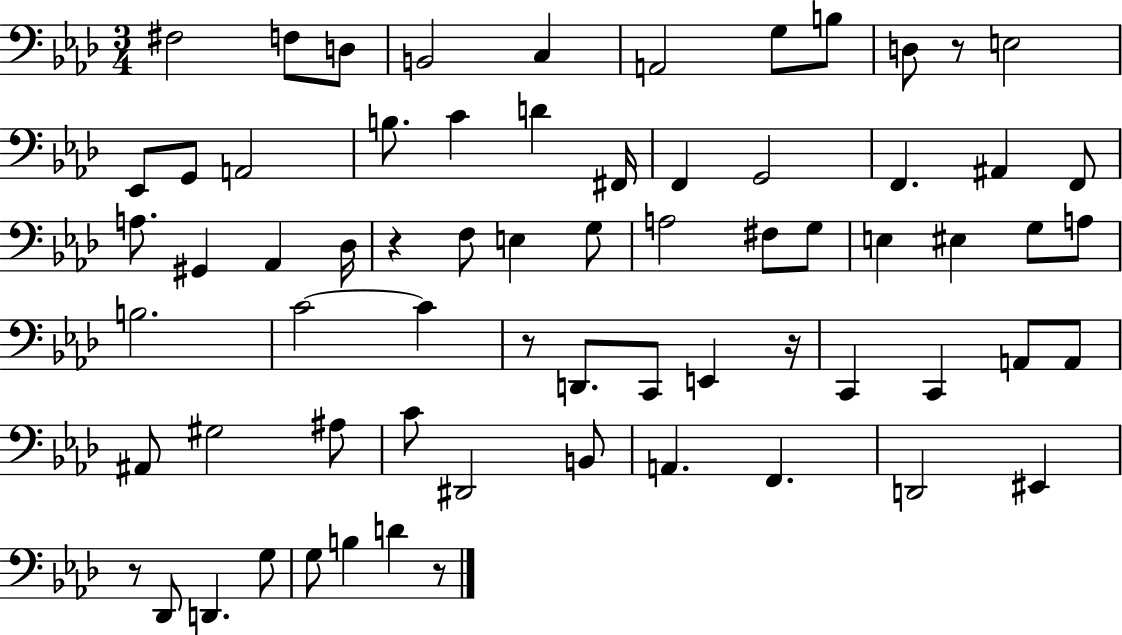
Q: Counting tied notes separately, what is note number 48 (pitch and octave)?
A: G#3